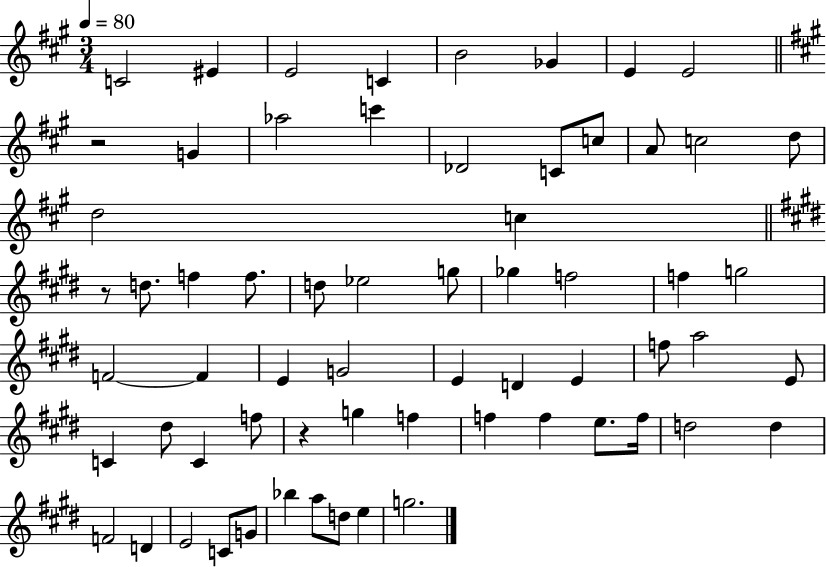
{
  \clef treble
  \numericTimeSignature
  \time 3/4
  \key a \major
  \tempo 4 = 80
  c'2 eis'4 | e'2 c'4 | b'2 ges'4 | e'4 e'2 | \break \bar "||" \break \key a \major r2 g'4 | aes''2 c'''4 | des'2 c'8 c''8 | a'8 c''2 d''8 | \break d''2 c''4 | \bar "||" \break \key e \major r8 d''8. f''4 f''8. | d''8 ees''2 g''8 | ges''4 f''2 | f''4 g''2 | \break f'2~ f'4 | e'4 g'2 | e'4 d'4 e'4 | f''8 a''2 e'8 | \break c'4 dis''8 c'4 f''8 | r4 g''4 f''4 | f''4 f''4 e''8. f''16 | d''2 d''4 | \break f'2 d'4 | e'2 c'8 g'8 | bes''4 a''8 d''8 e''4 | g''2. | \break \bar "|."
}